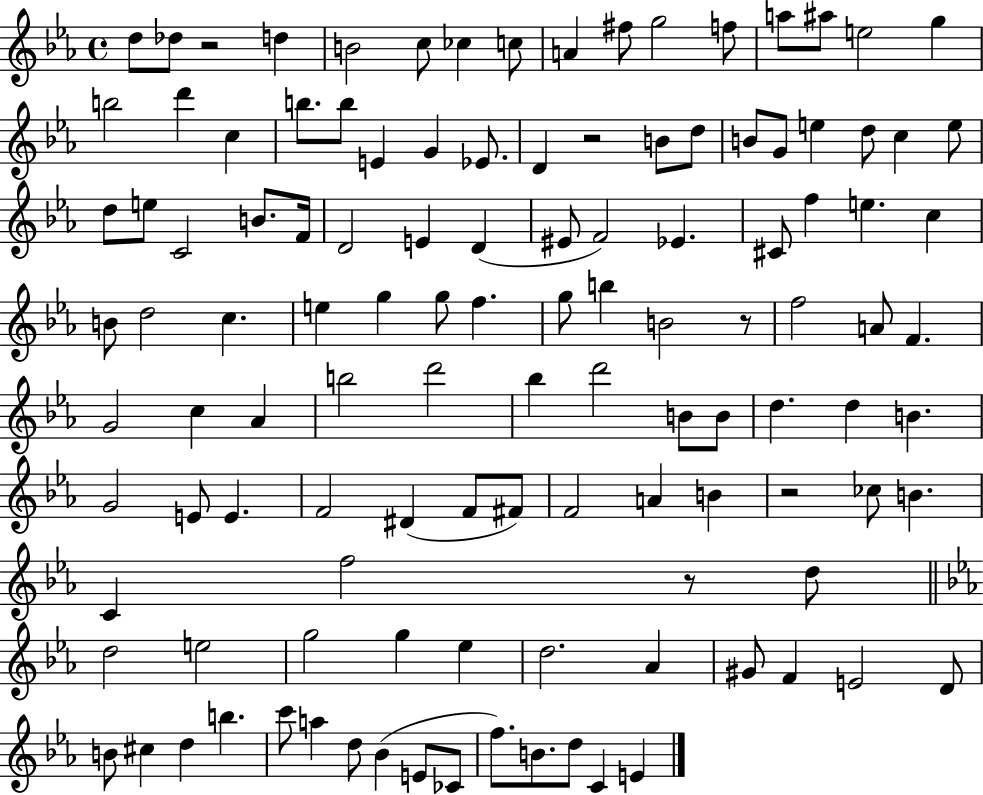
D5/e Db5/e R/h D5/q B4/h C5/e Cb5/q C5/e A4/q F#5/e G5/h F5/e A5/e A#5/e E5/h G5/q B5/h D6/q C5/q B5/e. B5/e E4/q G4/q Eb4/e. D4/q R/h B4/e D5/e B4/e G4/e E5/q D5/e C5/q E5/e D5/e E5/e C4/h B4/e. F4/s D4/h E4/q D4/q E#4/e F4/h Eb4/q. C#4/e F5/q E5/q. C5/q B4/e D5/h C5/q. E5/q G5/q G5/e F5/q. G5/e B5/q B4/h R/e F5/h A4/e F4/q. G4/h C5/q Ab4/q B5/h D6/h Bb5/q D6/h B4/e B4/e D5/q. D5/q B4/q. G4/h E4/e E4/q. F4/h D#4/q F4/e F#4/e F4/h A4/q B4/q R/h Cb5/e B4/q. C4/q F5/h R/e D5/e D5/h E5/h G5/h G5/q Eb5/q D5/h. Ab4/q G#4/e F4/q E4/h D4/e B4/e C#5/q D5/q B5/q. C6/e A5/q D5/e Bb4/q E4/e Cb4/e F5/e. B4/e. D5/e C4/q E4/q